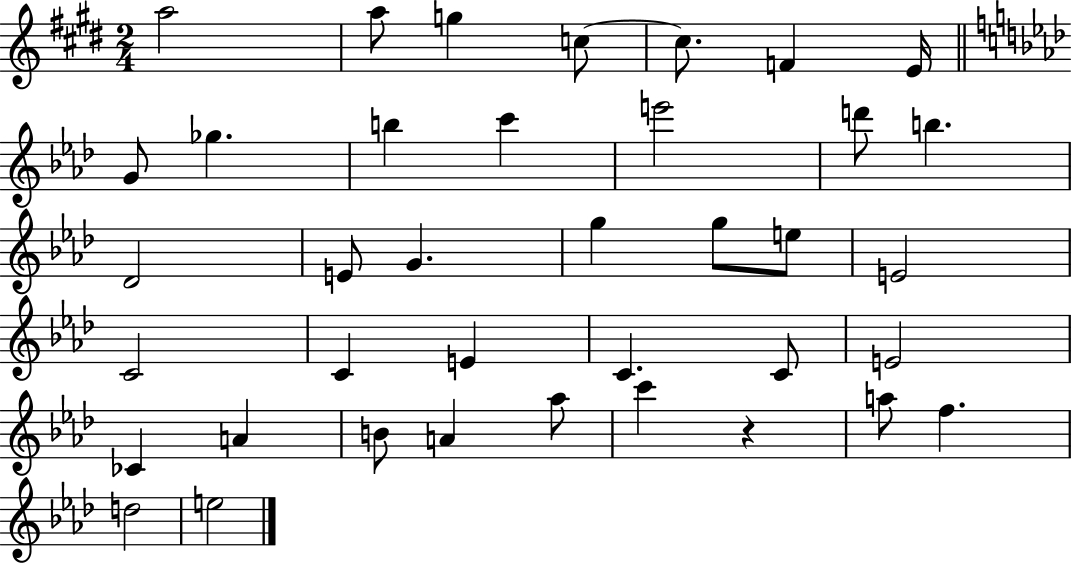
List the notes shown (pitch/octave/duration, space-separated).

A5/h A5/e G5/q C5/e C5/e. F4/q E4/s G4/e Gb5/q. B5/q C6/q E6/h D6/e B5/q. Db4/h E4/e G4/q. G5/q G5/e E5/e E4/h C4/h C4/q E4/q C4/q. C4/e E4/h Cb4/q A4/q B4/e A4/q Ab5/e C6/q R/q A5/e F5/q. D5/h E5/h